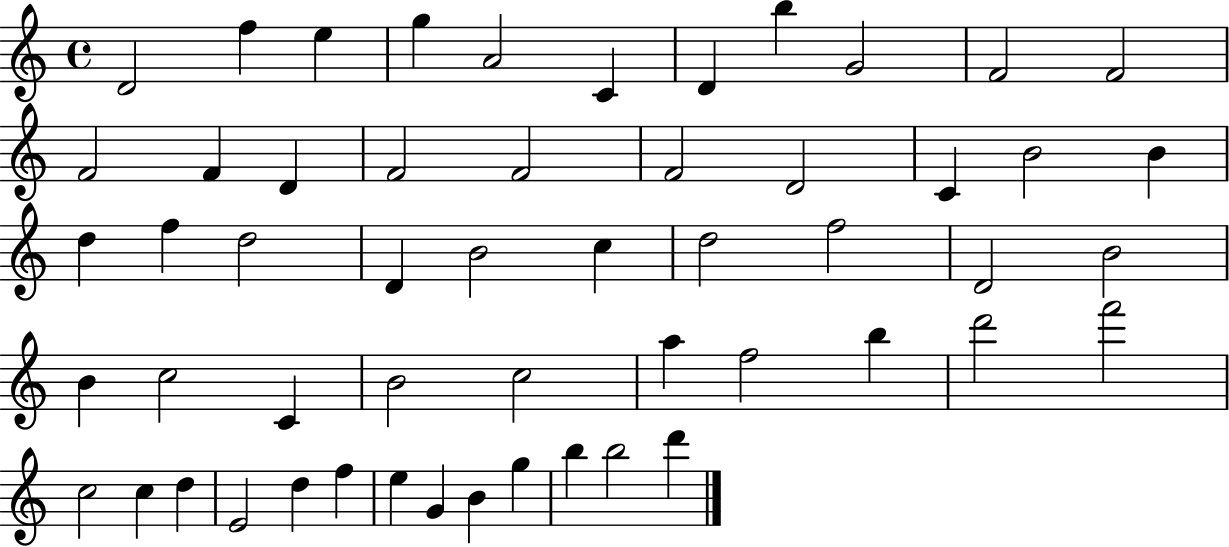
X:1
T:
M:C
L:1/8
K:C
D4 f2 e2 | g2 A4 C2 | D2 b2 G4 | F4 F4 |
F4 F2 D2 | F4 F4 | F4 D4 | C2 B4 B2 |
d2 f2 d4 | D2 B4 c2 | d4 f4 | D4 B4 |
B2 c4 C2 | B4 c4 | a2 f4 b2 | d'4 f'4 |
c4 c2 d2 | E4 d2 f2 | e2 G2 B2 g2 | b2 b4 d'2 |]